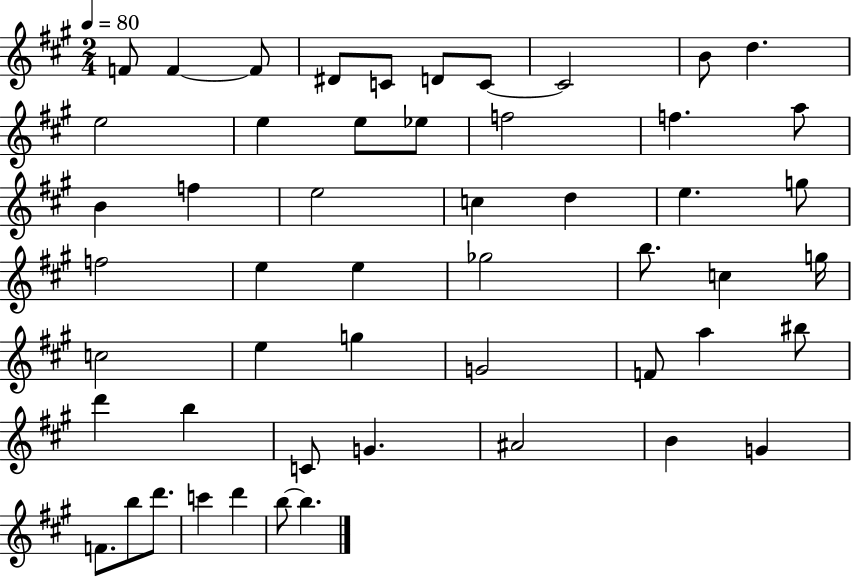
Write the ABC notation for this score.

X:1
T:
M:2/4
L:1/8
Q:1/4=80
K:A
=F =F2- =F | ^D =C =D =C- | =C4 | B d3 |
e4 | e2 e _e | =f4 | =f3 a |
B2 =f2 | e4 | =c2 d2 | e3 =g |
=f4 | e2 e2 | _g4 | b3/2 =c2 =g/2 |
=c4 | e2 =g2 | =G4 | =F a2 ^b |
d'2 b2 | =C =G3 | ^A4 | B2 =G2 |
=F3/2 b d'3/2 | =c'2 d'2 | b- b3 |]